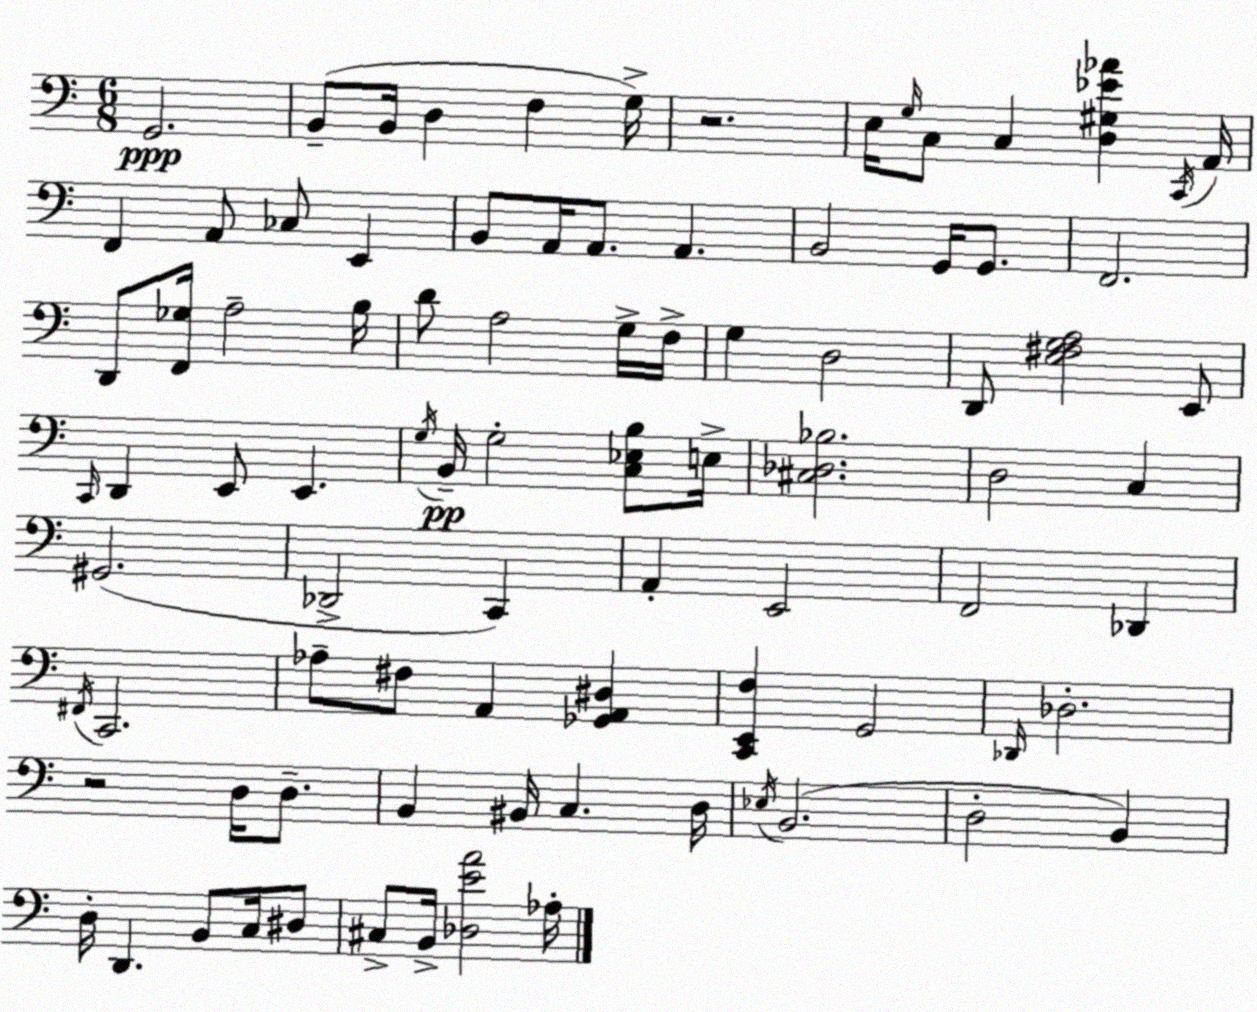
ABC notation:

X:1
T:
M:6/8
L:1/8
K:Am clef=bass
!ppp!G,,6 | (!tenuto!B,, B,,/2 D,2 F,2 !accent!G,/2) | z6 | E,/2 {G,/2} C, C,2 [D,^G,_E_A]2 {/C,,/2} =A,,/2 |
F,,2 A,, _C, E,,2 | B,, A,,/2 A,,3/2 A,,3 | B,,4 G,,/2 G,,3/2 | F,,6 |
D,, [F,,_G,]/2 !tenuto!A,4 B,/2 | D A,4 !accent!G,/2 !accent!F,/2 | G,2 D,4 | D,, [E,^F,G,A,]4 E,, |
{C,,/2} D,,2 E,, E,,3 | {/G,/2} !pp!!tenuto!B,,/2 .G,4 [C,_E,B,] !accent!=E,/2 | [^C,_D,_B,]6 | D,4 C,2 |
(^G,,6 | !accent!_D,,4 C,,2) | .A,,2 E,,4 | F,,4 _D,,2 |
{/^F,,/2} C,,6 | !tenuto!_A, ^F, =A,,2 [_G,,=A,,^D,]2 | [C,,E,,F,]2 G,,4 | {_D,,/2} ._D,6 |
z4 D,/2 !tenuto!D,3/2 | B,,2 ^B,,/2 C,3 D,/2 | {/_E,/2} (B,,6 | .D,4 B,,2) |
.D,/2 D,,3 B,, C,/2 ^D, | !accent!^C, !accent!B,,/2 [_D,EA]4 ._A,/2 |]